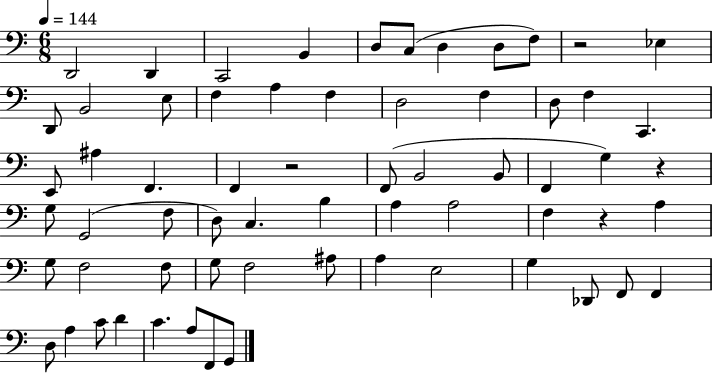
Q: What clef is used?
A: bass